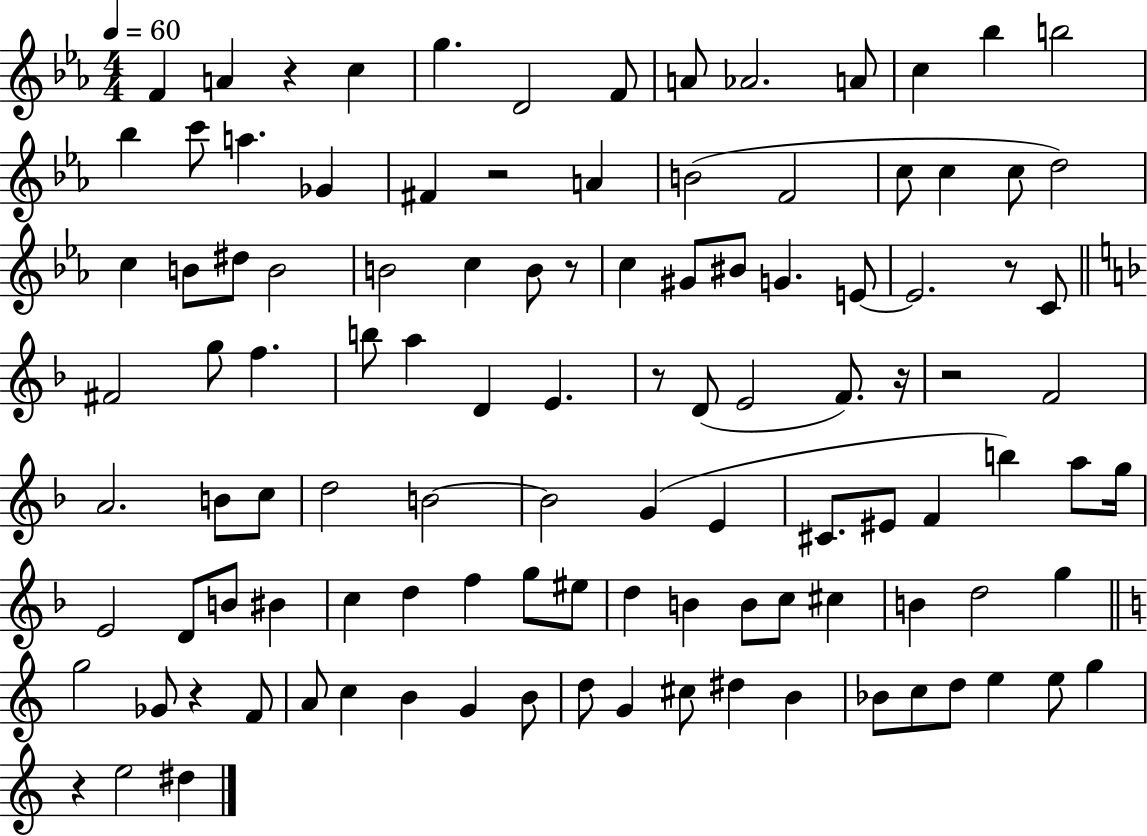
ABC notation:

X:1
T:
M:4/4
L:1/8
Q:1/4=60
K:Eb
F2 =A2 z2 c2 | g3 D4 F | =A _A6 =A | c2 b2 =b4 |
b2 c' =a3 _G2 | ^F2 z4 =A2 | (=B4 F4 | c c2 c d4) |
c2 =B ^d =B4 | =B4 c2 =B z | c2 ^G ^B =G3 =E- | =E6 z C ||
K:Dm
^F4 g =f3 | =b a2 D2 E3 | z (D E4 F3/2) z/2 | z4 F4 |
A6 =B c | d4 =B4- | =B4 (G2 E2 | ^C3/2 ^E F2 =b2) a g/2 |
E4 D =B ^B2 | c2 d2 f2 g ^e | d2 =B2 =B c ^c2 | =B2 d4 g2 ||
K:C
g4 _G z2 F | A c2 B2 G2 B | d G2 ^c ^d2 B2 | _B c d e2 e g2 |
z2 e4 ^d2 |]